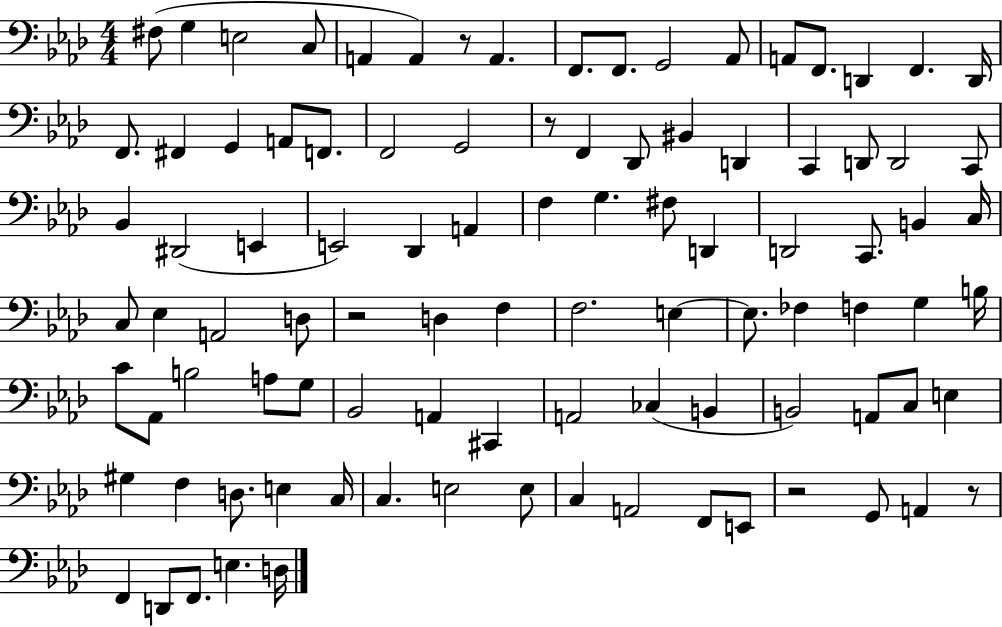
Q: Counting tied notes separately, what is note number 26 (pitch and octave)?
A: B#2